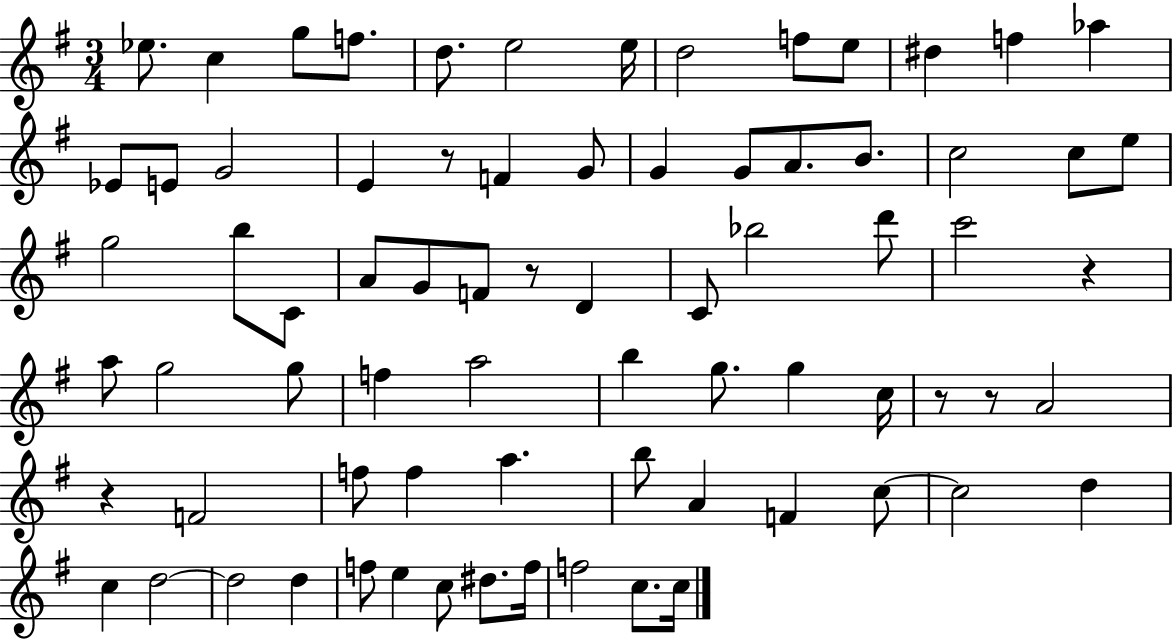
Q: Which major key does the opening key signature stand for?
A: G major